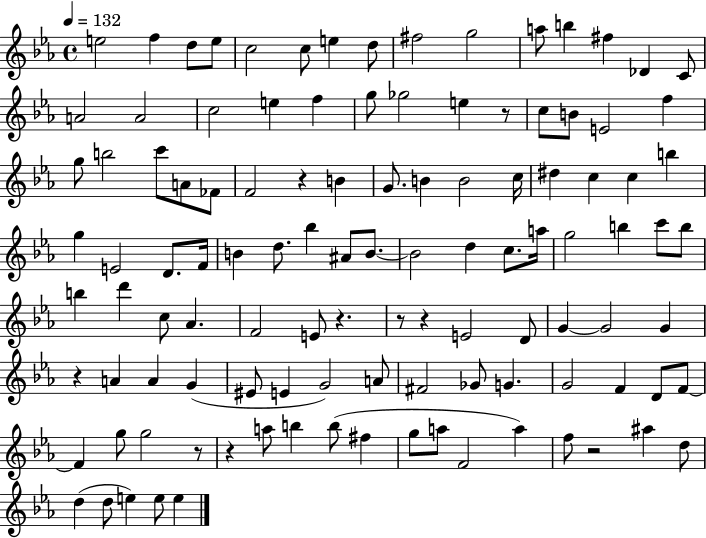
{
  \clef treble
  \time 4/4
  \defaultTimeSignature
  \key ees \major
  \tempo 4 = 132
  e''2 f''4 d''8 e''8 | c''2 c''8 e''4 d''8 | fis''2 g''2 | a''8 b''4 fis''4 des'4 c'8 | \break a'2 a'2 | c''2 e''4 f''4 | g''8 ges''2 e''4 r8 | c''8 b'8 e'2 f''4 | \break g''8 b''2 c'''8 a'8 fes'8 | f'2 r4 b'4 | g'8. b'4 b'2 c''16 | dis''4 c''4 c''4 b''4 | \break g''4 e'2 d'8. f'16 | b'4 d''8. bes''4 ais'8 b'8.~ | b'2 d''4 c''8. a''16 | g''2 b''4 c'''8 b''8 | \break b''4 d'''4 c''8 aes'4. | f'2 e'8 r4. | r8 r4 e'2 d'8 | g'4~ g'2 g'4 | \break r4 a'4 a'4 g'4( | eis'8 e'4 g'2) a'8 | fis'2 ges'8 g'4. | g'2 f'4 d'8 f'8~ | \break f'4 g''8 g''2 r8 | r4 a''8 b''4 b''8( fis''4 | g''8 a''8 f'2 a''4) | f''8 r2 ais''4 d''8 | \break d''4( d''8 e''4) e''8 e''4 | \bar "|."
}